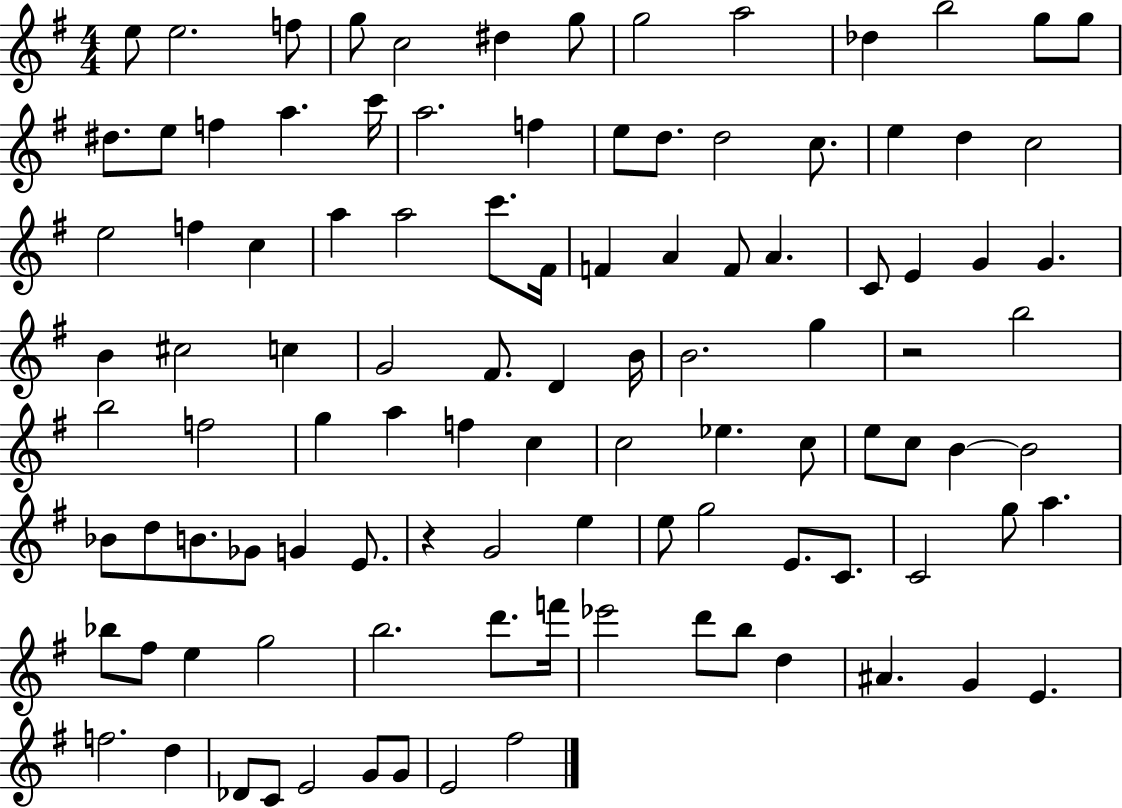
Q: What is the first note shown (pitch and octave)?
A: E5